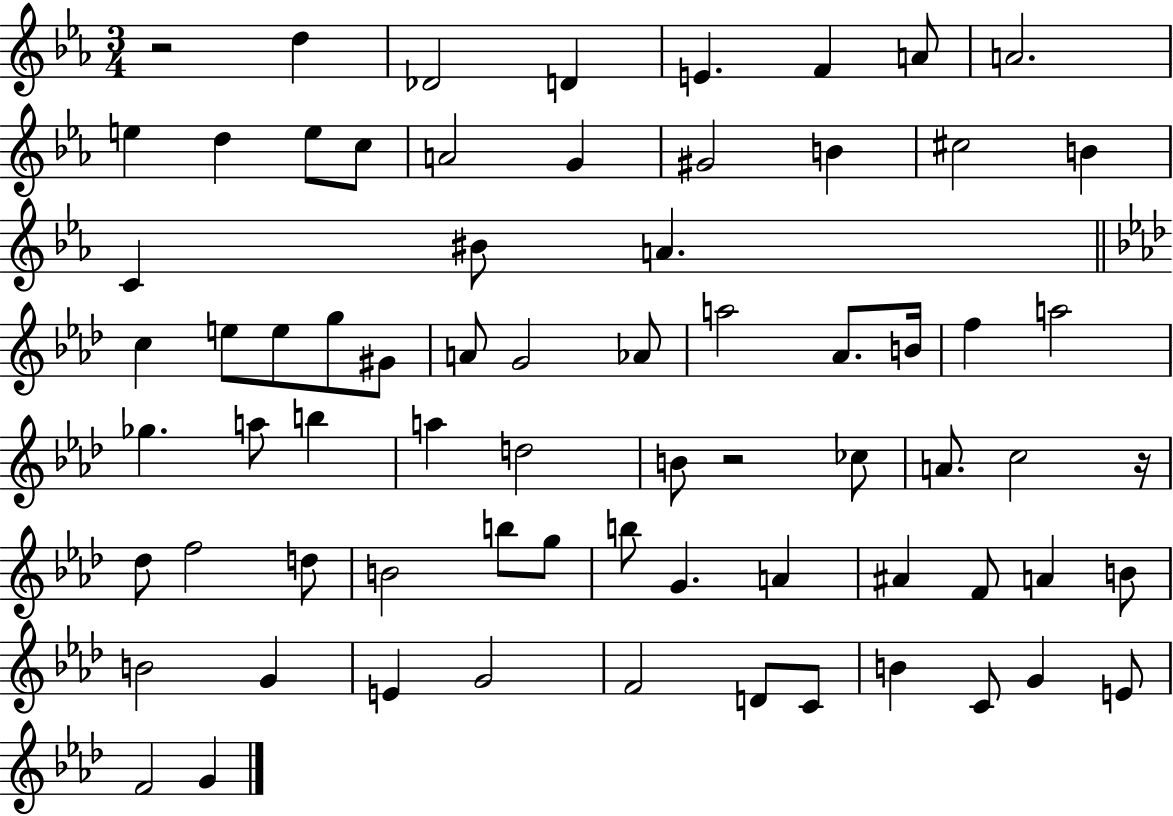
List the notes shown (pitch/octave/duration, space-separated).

R/h D5/q Db4/h D4/q E4/q. F4/q A4/e A4/h. E5/q D5/q E5/e C5/e A4/h G4/q G#4/h B4/q C#5/h B4/q C4/q B#4/e A4/q. C5/q E5/e E5/e G5/e G#4/e A4/e G4/h Ab4/e A5/h Ab4/e. B4/s F5/q A5/h Gb5/q. A5/e B5/q A5/q D5/h B4/e R/h Cb5/e A4/e. C5/h R/s Db5/e F5/h D5/e B4/h B5/e G5/e B5/e G4/q. A4/q A#4/q F4/e A4/q B4/e B4/h G4/q E4/q G4/h F4/h D4/e C4/e B4/q C4/e G4/q E4/e F4/h G4/q